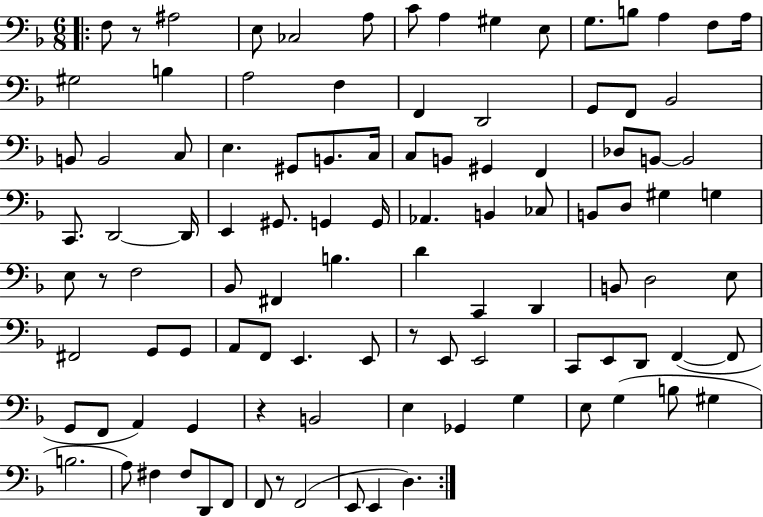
{
  \clef bass
  \numericTimeSignature
  \time 6/8
  \key f \major
  \repeat volta 2 { \bar ".|:" f8 r8 ais2 | e8 ces2 a8 | c'8 a4 gis4 e8 | g8. b8 a4 f8 a16 | \break gis2 b4 | a2 f4 | f,4 d,2 | g,8 f,8 bes,2 | \break b,8 b,2 c8 | e4. gis,8 b,8. c16 | c8 b,8 gis,4 f,4 | des8 b,8~ b,2 | \break c,8. d,2~ d,16 | e,4 gis,8. g,4 g,16 | aes,4. b,4 ces8 | b,8 d8 gis4 g4 | \break e8 r8 f2 | bes,8 fis,4 b4. | d'4 c,4 d,4 | b,8 d2 e8 | \break fis,2 g,8 g,8 | a,8 f,8 e,4. e,8 | r8 e,8 e,2 | c,8 e,8 d,8 f,4~( f,8 | \break g,8 f,8 a,4) g,4 | r4 b,2 | e4 ges,4 g4 | e8 g4( b8 gis4 | \break b2. | a8) fis4 fis8 d,8 f,8 | f,8 r8 f,2( | e,8 e,4 d4.) | \break }
}